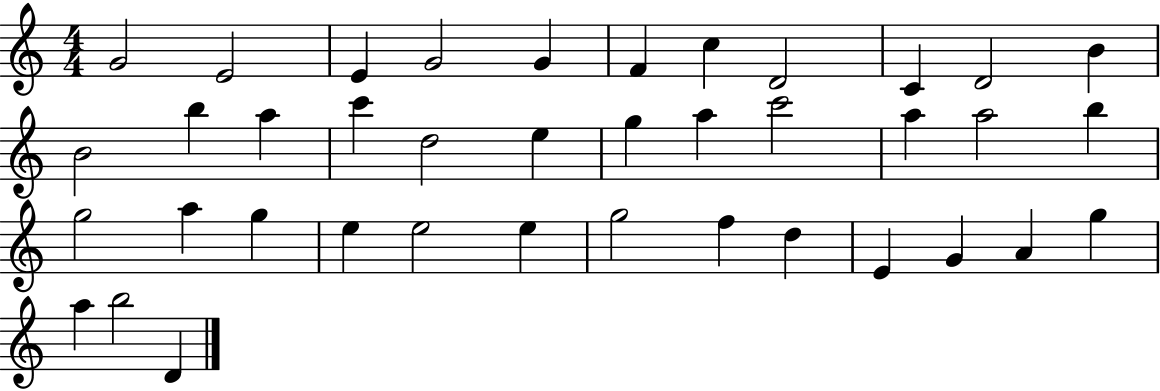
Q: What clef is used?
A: treble